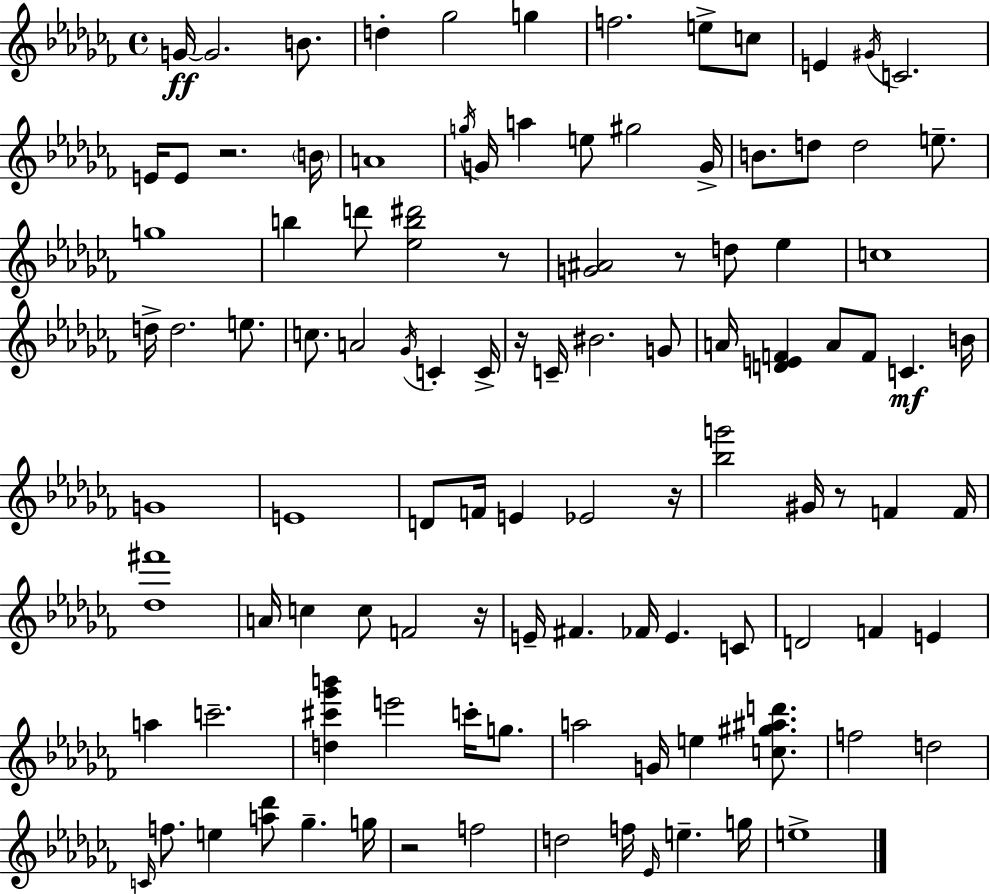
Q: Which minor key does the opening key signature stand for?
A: Ab minor